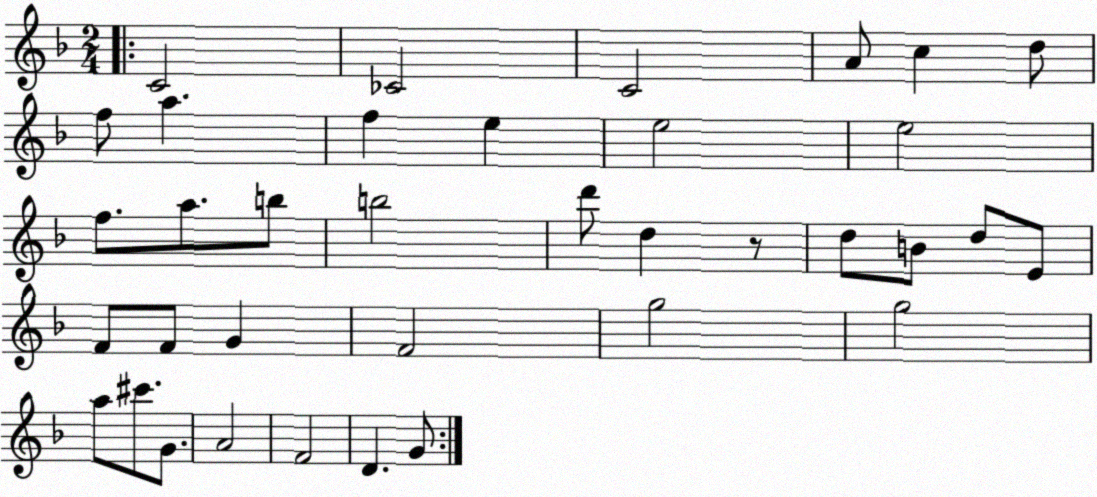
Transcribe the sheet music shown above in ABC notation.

X:1
T:
M:2/4
L:1/8
K:F
|: C4 | _C4 | C4 | A c2 d |
f a3 | f2 e2 | e4 | e4 |
f3/2 a3/2 =b | =b4 | d' d2 z | d =B d E |
F F G2 | F4 | g4 | g4 |
a ^c'3/2 G3/2 | A4 | F4 | D3 G :|